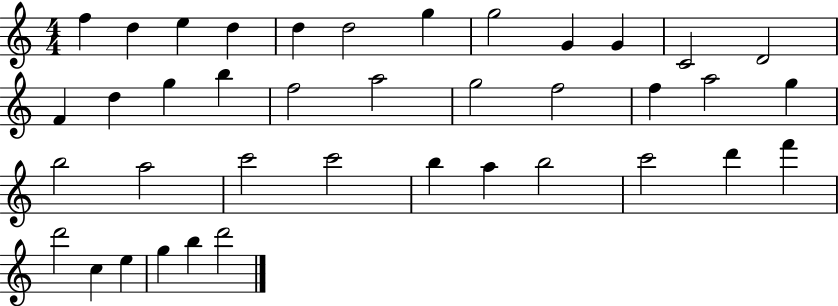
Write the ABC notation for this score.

X:1
T:
M:4/4
L:1/8
K:C
f2 d2 e2 d2 | d2 d4 g2 | g4 G2 G2 | C4 D4 |
F2 d2 g2 b2 | f4 a4 | g4 f4 | f2 a4 g2 |
b4 a4 | c'4 c'4 | b2 a2 b4 | c'4 d'2 f'2 |
d'4 c2 e2 | g2 b2 d'4 |]